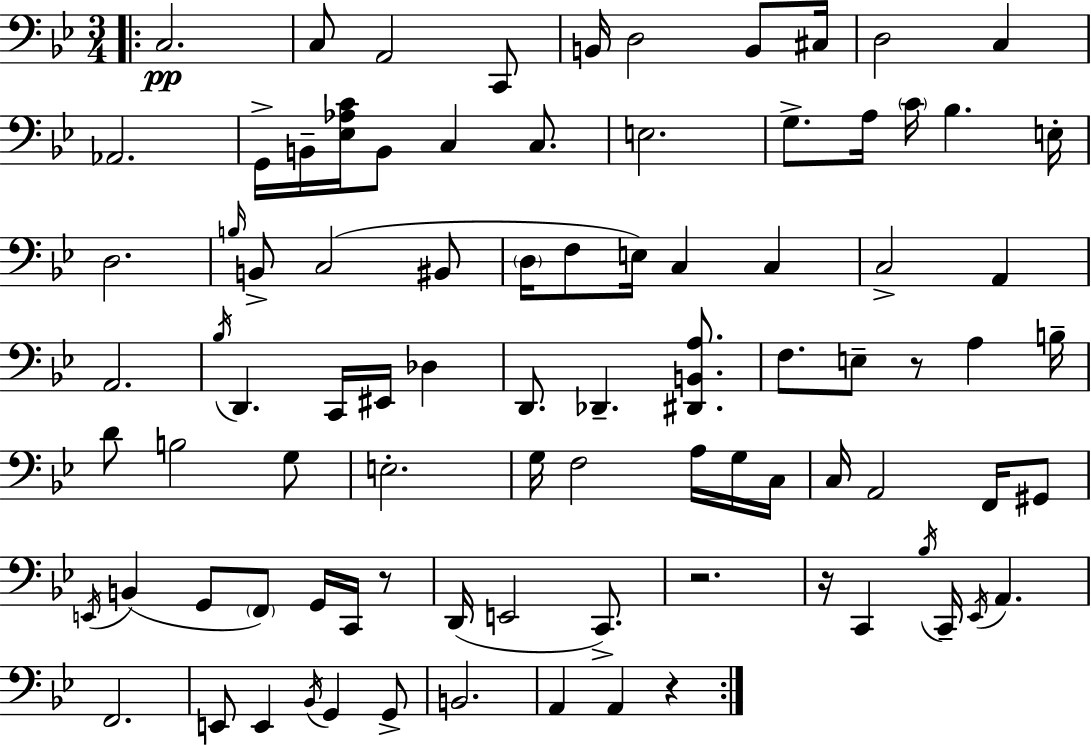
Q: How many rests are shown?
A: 5